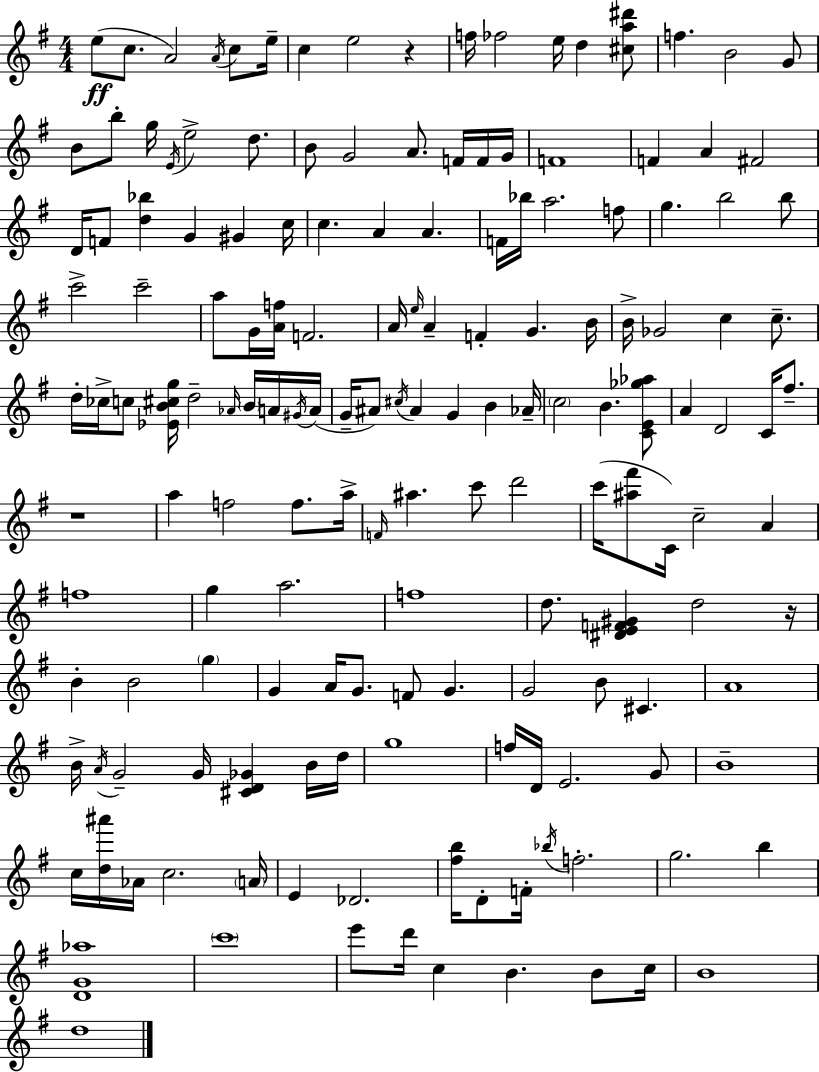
E5/e C5/e. A4/h {A4/s} C5/e E5/s C5/q E5/h R/q F5/s Fb5/h E5/s D5/q [C#5,A5,D#6]/e F5/q. B4/h G4/e B4/e B5/e G5/s {E4/s} E5/h D5/e. B4/e G4/h A4/e. F4/s F4/s G4/s F4/w F4/q A4/q F#4/h D4/s F4/e [D5,Bb5]/q G4/q G#4/q C5/s C5/q. A4/q A4/q. F4/s Bb5/s A5/h. F5/e G5/q. B5/h B5/e C6/h C6/h A5/e G4/s [A4,F5]/s F4/h. A4/s {E5/s} A4/q F4/q G4/q. B4/s B4/s Gb4/h C5/q C5/e. D5/s Cb5/s C5/e [Eb4,B4,C#5,G5]/s D5/h {Ab4/s} B4/s A4/s {G#4/s} A4/s G4/s A#4/e {C#5/s} A#4/q G4/q B4/q Ab4/s C5/h B4/q. [C4,E4,Gb5,Ab5]/e A4/q D4/h C4/s F#5/e. R/w A5/q F5/h F5/e. A5/s {F4/s} A#5/q. C6/e D6/h C6/s [A#5,F#6]/e C4/s C5/h A4/q F5/w G5/q A5/h. F5/w D5/e. [D#4,E4,F4,G#4]/q D5/h R/s B4/q B4/h G5/q G4/q A4/s G4/e. F4/e G4/q. G4/h B4/e C#4/q. A4/w B4/s {A4/s} G4/h G4/s [C#4,D4,Gb4]/q B4/s D5/s G5/w F5/s D4/s E4/h. G4/e B4/w C5/s [D5,A#6]/s Ab4/s C5/h. A4/s E4/q Db4/h. [F#5,B5]/s D4/e F4/s {Bb5/s} F5/h. G5/h. B5/q [D4,G4,Ab5]/w C6/w E6/e D6/s C5/q B4/q. B4/e C5/s B4/w D5/w